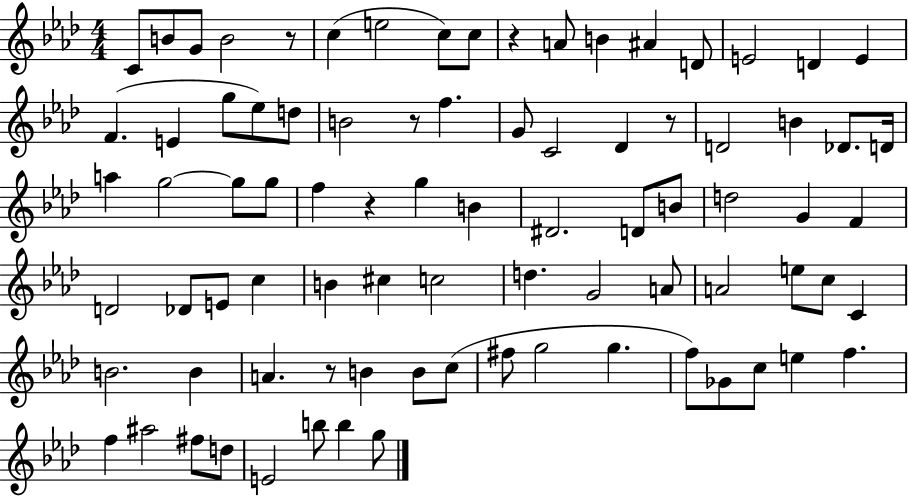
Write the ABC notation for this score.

X:1
T:
M:4/4
L:1/8
K:Ab
C =B G =B4 z | (c2 =e4 c) c | z2 =A =B2 ^A2 =D | =E4 =D2 =E2 |
(F3 =E2 g _e) =d | =B4 z f3 | G C4 D2 z | =D4 =B2 _D3/2 =D/2 |
=a2 g4- g g | f2 z2 g2 =B2 | ^D6 =D =B | =d4 G2 F2 |
=D4 _D =E c2 | =B2 ^c2 =c4 | =d3 G4 =A | =A4 =e c C2 |
=B6 =B2 | =A3 z =B2 =B (c | ^f g4 g3 | f) _G c =e2 f3 |
f2 ^a4 ^f =d | =E4 =b =b2 g |]